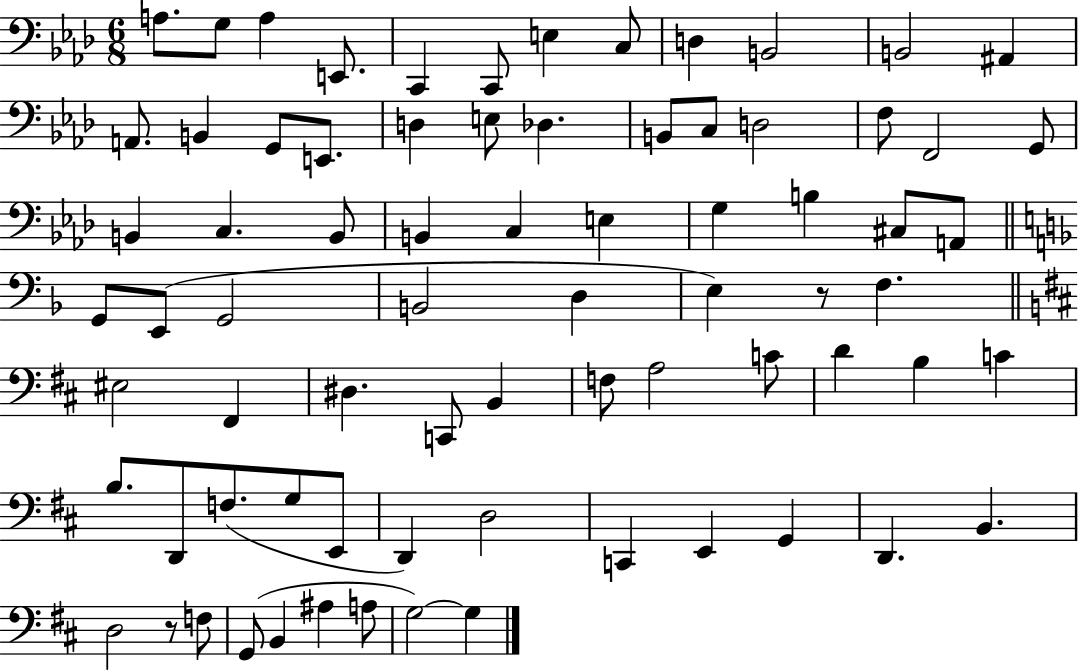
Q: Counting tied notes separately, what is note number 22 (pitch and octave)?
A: D3